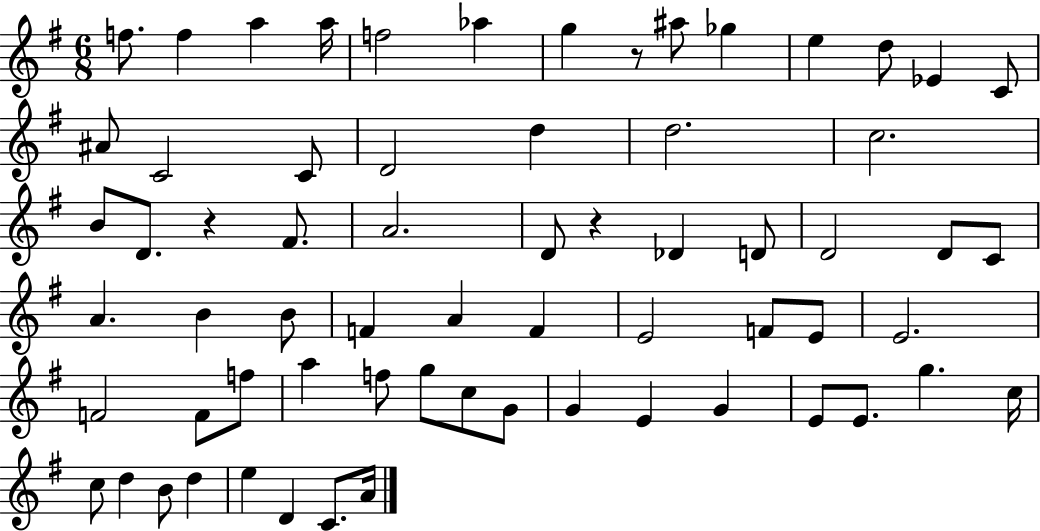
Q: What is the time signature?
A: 6/8